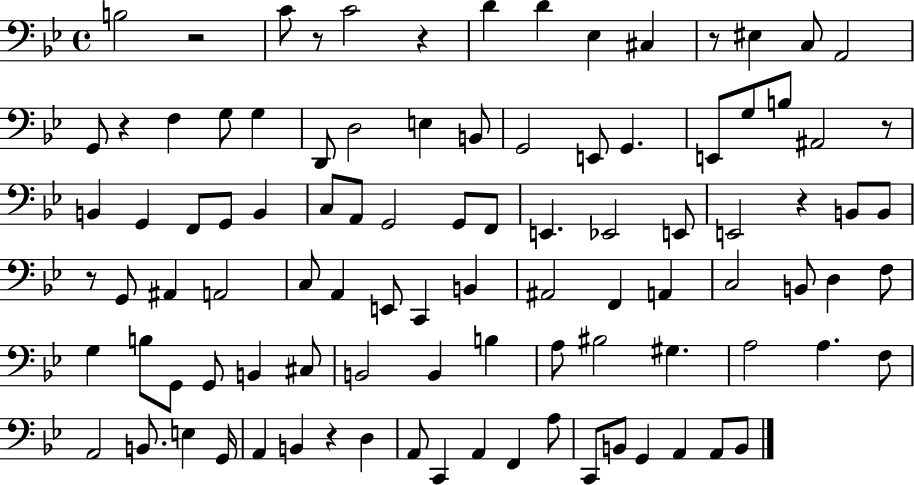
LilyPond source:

{
  \clef bass
  \time 4/4
  \defaultTimeSignature
  \key bes \major
  b2 r2 | c'8 r8 c'2 r4 | d'4 d'4 ees4 cis4 | r8 eis4 c8 a,2 | \break g,8 r4 f4 g8 g4 | d,8 d2 e4 b,8 | g,2 e,8 g,4. | e,8 g8 b8 ais,2 r8 | \break b,4 g,4 f,8 g,8 b,4 | c8 a,8 g,2 g,8 f,8 | e,4. ees,2 e,8 | e,2 r4 b,8 b,8 | \break r8 g,8 ais,4 a,2 | c8 a,4 e,8 c,4 b,4 | ais,2 f,4 a,4 | c2 b,8 d4 f8 | \break g4 b8 g,8 g,8 b,4 cis8 | b,2 b,4 b4 | a8 bis2 gis4. | a2 a4. f8 | \break a,2 b,8. e4 g,16 | a,4 b,4 r4 d4 | a,8 c,4 a,4 f,4 a8 | c,8 b,8 g,4 a,4 a,8 b,8 | \break \bar "|."
}